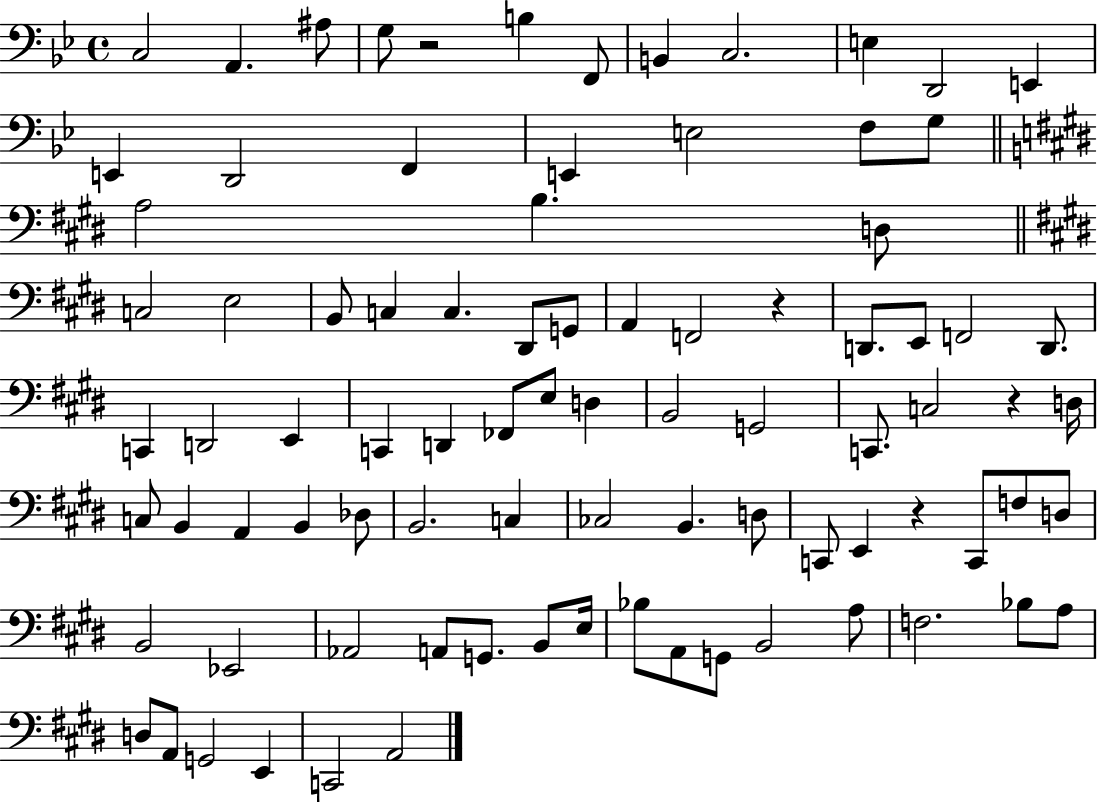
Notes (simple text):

C3/h A2/q. A#3/e G3/e R/h B3/q F2/e B2/q C3/h. E3/q D2/h E2/q E2/q D2/h F2/q E2/q E3/h F3/e G3/e A3/h B3/q. D3/e C3/h E3/h B2/e C3/q C3/q. D#2/e G2/e A2/q F2/h R/q D2/e. E2/e F2/h D2/e. C2/q D2/h E2/q C2/q D2/q Fb2/e E3/e D3/q B2/h G2/h C2/e. C3/h R/q D3/s C3/e B2/q A2/q B2/q Db3/e B2/h. C3/q Cb3/h B2/q. D3/e C2/e E2/q R/q C2/e F3/e D3/e B2/h Eb2/h Ab2/h A2/e G2/e. B2/e E3/s Bb3/e A2/e G2/e B2/h A3/e F3/h. Bb3/e A3/e D3/e A2/e G2/h E2/q C2/h A2/h